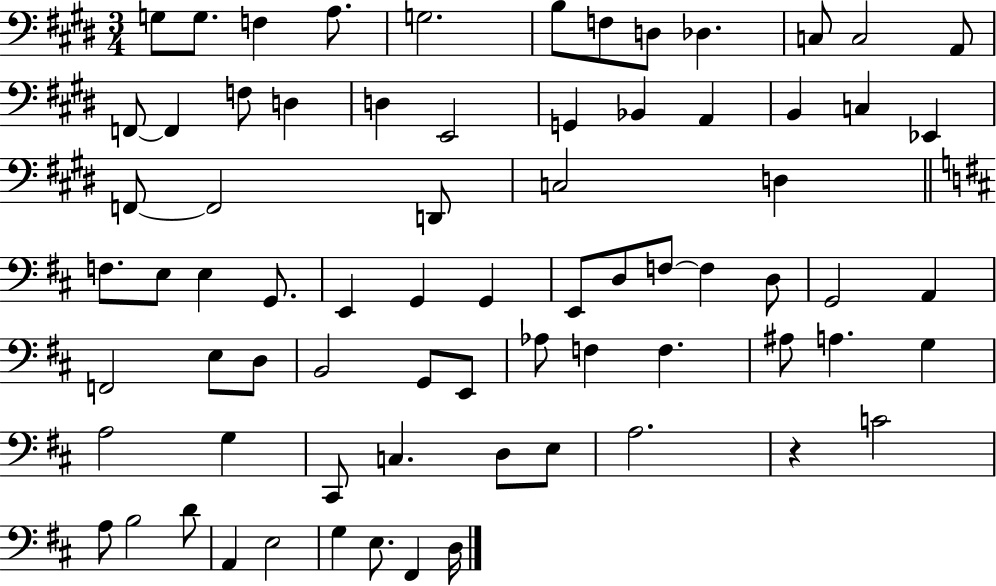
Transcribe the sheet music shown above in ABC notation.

X:1
T:
M:3/4
L:1/8
K:E clef=bass
=G, =G,3/2 =F,2 A,3/2 | =G,6 | B, =F, =D, _D,3 | =C, =C,4 A,, |
=F,,- =F,,2 =F, =D,2 | =D,2 E,,4 | =G,,2 _B,,2 A,,2 | B,,2 =C,2 _E,,2 |
=F,,- =F,,4 =D,, | =C,4 =D,2 ||
K:D clef=bass
=F,3/2 E, E,2 G,,3/2 | E,,2 G,,2 G,,2 | E,, D, =F,- =F,2 D, | G,,4 A,,2 |
=F,,4 E, D, | B,,4 G,, E,, | _A, =F,2 =F,3 | ^A, =A,3 G,2 |
A,4 G,2 | C,, =C,3 D, E, | A,6 | z2 =C4 |
A, B,4 D | A,,2 E,4 | G,2 E,3/2 F,,2 D,/2 |]